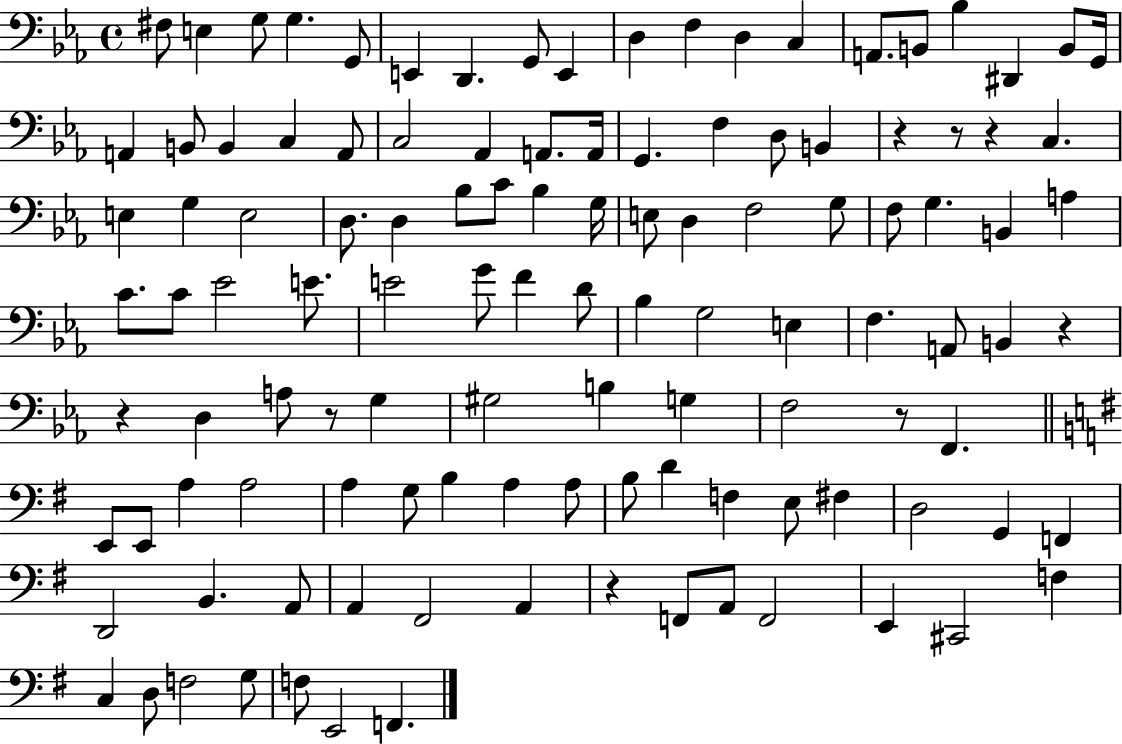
{
  \clef bass
  \time 4/4
  \defaultTimeSignature
  \key ees \major
  fis8 e4 g8 g4. g,8 | e,4 d,4. g,8 e,4 | d4 f4 d4 c4 | a,8. b,8 bes4 dis,4 b,8 g,16 | \break a,4 b,8 b,4 c4 a,8 | c2 aes,4 a,8. a,16 | g,4. f4 d8 b,4 | r4 r8 r4 c4. | \break e4 g4 e2 | d8. d4 bes8 c'8 bes4 g16 | e8 d4 f2 g8 | f8 g4. b,4 a4 | \break c'8. c'8 ees'2 e'8. | e'2 g'8 f'4 d'8 | bes4 g2 e4 | f4. a,8 b,4 r4 | \break r4 d4 a8 r8 g4 | gis2 b4 g4 | f2 r8 f,4. | \bar "||" \break \key g \major e,8 e,8 a4 a2 | a4 g8 b4 a4 a8 | b8 d'4 f4 e8 fis4 | d2 g,4 f,4 | \break d,2 b,4. a,8 | a,4 fis,2 a,4 | r4 f,8 a,8 f,2 | e,4 cis,2 f4 | \break c4 d8 f2 g8 | f8 e,2 f,4. | \bar "|."
}